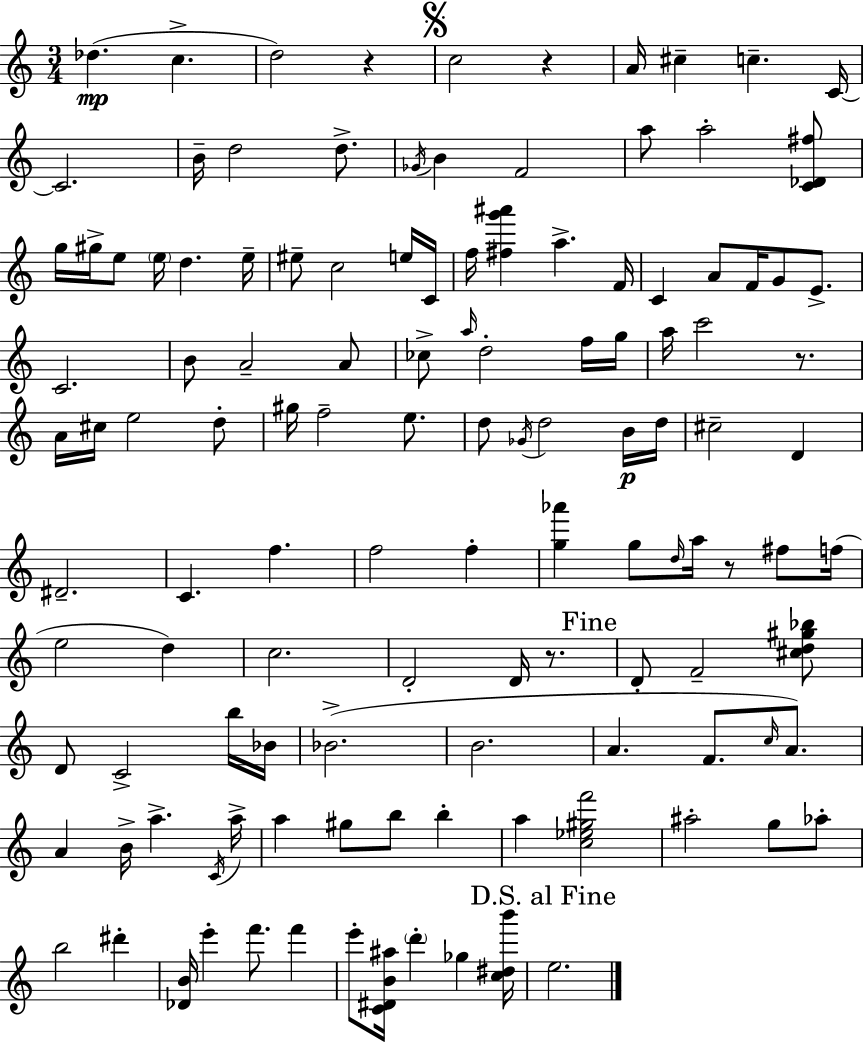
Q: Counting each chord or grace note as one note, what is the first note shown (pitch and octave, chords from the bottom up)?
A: Db5